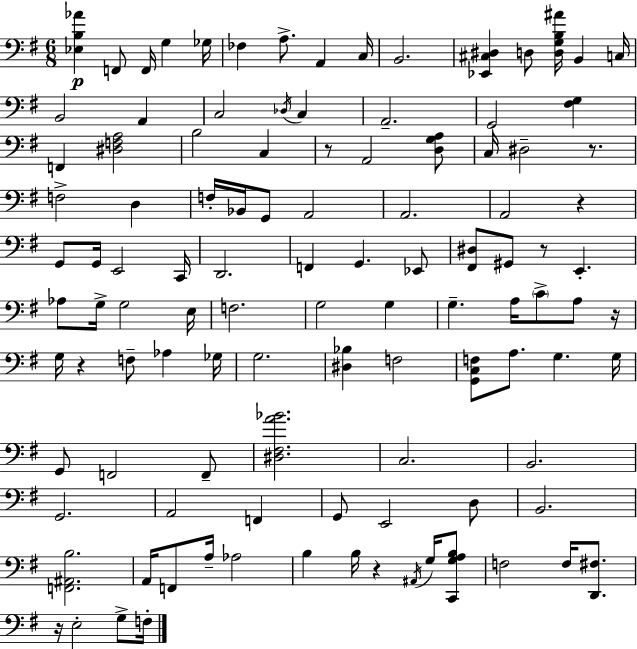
{
  \clef bass
  \numericTimeSignature
  \time 6/8
  \key e \minor
  <ees b aes'>4\p f,8 f,16 g4 ges16 | fes4 a8.-> a,4 c16 | b,2. | <ees, cis dis>4 d8 <d g b ais'>16 b,4 c16 | \break b,2 a,4 | c2 \acciaccatura { des16 } c4 | a,2.-- | g,2 <fis g>4 | \break f,4 <dis f a>2 | b2 c4 | r8 a,2 <d g a>8 | c16 dis2-- r8. | \break f2-> d4 | f16-. bes,16 g,8 a,2 | a,2. | a,2 r4 | \break g,8 g,16 e,2 c,16 | d,2. | f,4 g,4. ees,8 | <fis, dis>8 gis,8 r8 e,4.-. | \break aes8 g16-> g2 e16 | f2. | g2 g4 | g4.-- a16 \parenthesize c'8-> a8 r16 | \break g16 r4 f8-- aes4 ges16 | g2. | <dis bes>4 f2 | <g, c f>8 a8. g4. g16 | \break g,8 f,2 f,8-- | <dis fis a' bes'>2. | c2. | b,2. | \break g,2. | a,2 f,4 | g,8 e,2 d8 | b,2. | \break <f, ais, b>2. | a,16 f,8 a16-- aes2 | b4 b16 r4 \acciaccatura { ais,16 } g16 <c, g a b>8 | f2 f16 <d, fis>8. | \break r16 e2-. g8-> f16-. | \bar "|."
}